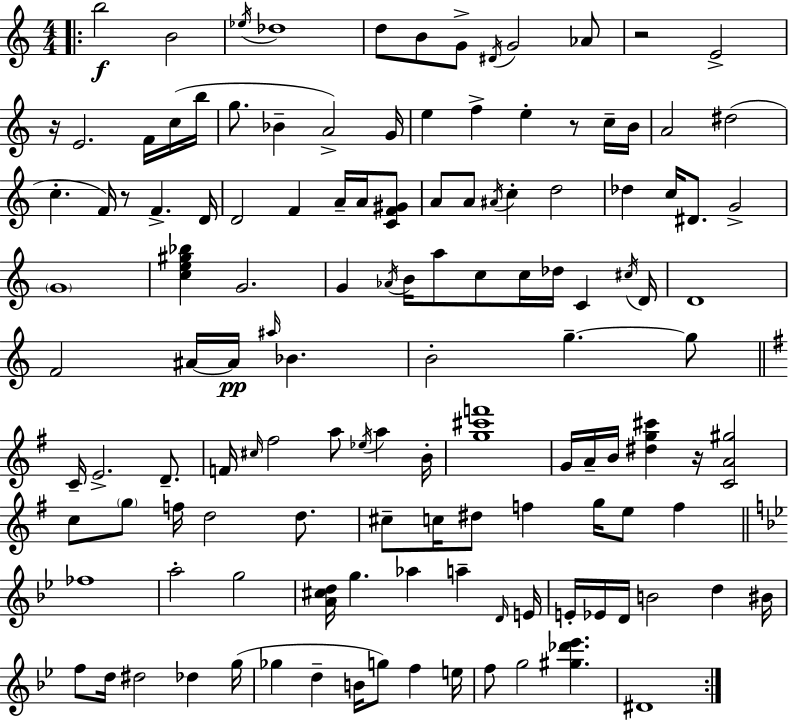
{
  \clef treble
  \numericTimeSignature
  \time 4/4
  \key a \minor
  \repeat volta 2 { \bar ".|:" b''2\f b'2 | \acciaccatura { ees''16 } des''1 | d''8 b'8 g'8-> \acciaccatura { dis'16 } g'2 aes'8 | r2 e'2-> | \break r16 e'2. f'16 c''16( b''16 | g''8. bes'4-- a'2->) g'16 | e''4 f''4-> e''4-. r8 c''16-- b'16 | a'2 dis''2( | \break c''4.-. f'16) r8 f'4.-> d'16 | d'2 f'4 a'16-- a'16 <c' f' gis'>8 | a'8 a'8 \acciaccatura { ais'16 } c''4-. d''2 | des''4 c''16 dis'8. g'2-> | \break \parenthesize g'1 | <c'' e'' gis'' bes''>4 g'2. | g'4 \acciaccatura { aes'16 } b'16 a''8 c''8 c''16 des''16 c'4 \acciaccatura { cis''16 } d'16 | d'1 | \break f'2 ais'16~ ais'16\pp \grace { ais''16 } bes'4. | b'2-. g''4.--~ g''8 | \bar "||" \break \key e \minor c'16-- e'2.-> d'8.-- | f'16 \grace { cis''16 } fis''2 a''8 \acciaccatura { ees''16 } a''4 b'16-. | <g'' cis''' f'''>1 | g'16 a'16-- b'16 <dis'' g'' cis'''>4 r16 <c' a' gis''>2 | \break c''8 \parenthesize g''8 f''16 d''2 d''8. | cis''8-- c''16 dis''8 f''4 g''16 e''8 f''4 | \bar "||" \break \key bes \major fes''1 | a''2-. g''2 | <a' cis'' d''>16 g''4. aes''4 a''4-- \grace { d'16 } e'16 | e'16-. ees'16 d'16 b'2 d''4 bis'16 | \break f''8 d''16 dis''2 des''4 g''16( | ges''4 d''4-- b'16 g''8) f''4 e''16 | f''8 g''2 <gis'' des''' ees'''>4. | dis'1 | \break }
}